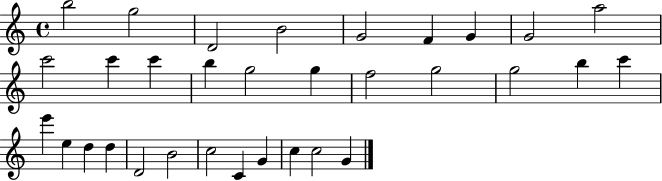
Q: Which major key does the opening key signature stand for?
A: C major